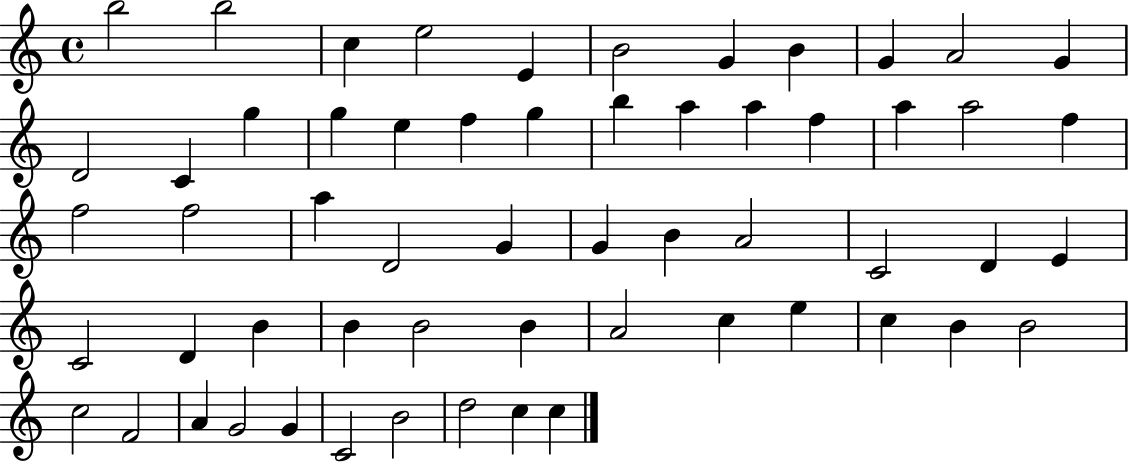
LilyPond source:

{
  \clef treble
  \time 4/4
  \defaultTimeSignature
  \key c \major
  b''2 b''2 | c''4 e''2 e'4 | b'2 g'4 b'4 | g'4 a'2 g'4 | \break d'2 c'4 g''4 | g''4 e''4 f''4 g''4 | b''4 a''4 a''4 f''4 | a''4 a''2 f''4 | \break f''2 f''2 | a''4 d'2 g'4 | g'4 b'4 a'2 | c'2 d'4 e'4 | \break c'2 d'4 b'4 | b'4 b'2 b'4 | a'2 c''4 e''4 | c''4 b'4 b'2 | \break c''2 f'2 | a'4 g'2 g'4 | c'2 b'2 | d''2 c''4 c''4 | \break \bar "|."
}